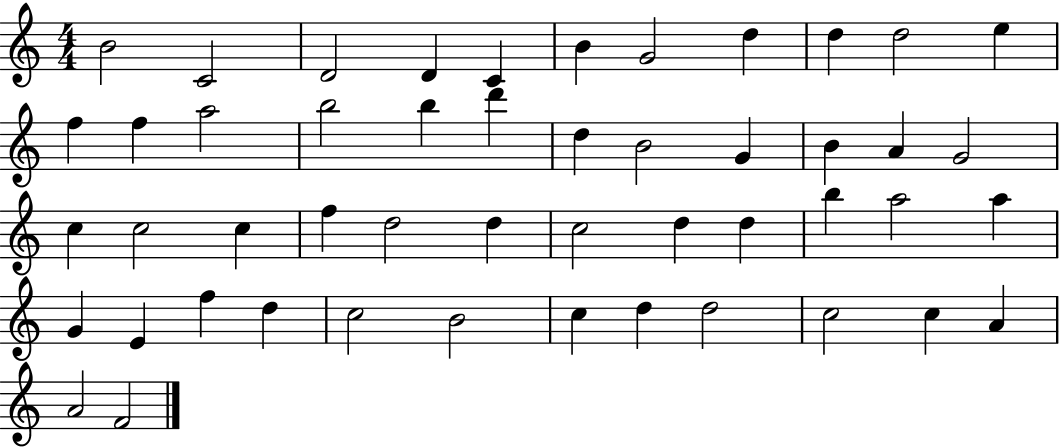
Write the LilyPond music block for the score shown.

{
  \clef treble
  \numericTimeSignature
  \time 4/4
  \key c \major
  b'2 c'2 | d'2 d'4 c'4 | b'4 g'2 d''4 | d''4 d''2 e''4 | \break f''4 f''4 a''2 | b''2 b''4 d'''4 | d''4 b'2 g'4 | b'4 a'4 g'2 | \break c''4 c''2 c''4 | f''4 d''2 d''4 | c''2 d''4 d''4 | b''4 a''2 a''4 | \break g'4 e'4 f''4 d''4 | c''2 b'2 | c''4 d''4 d''2 | c''2 c''4 a'4 | \break a'2 f'2 | \bar "|."
}